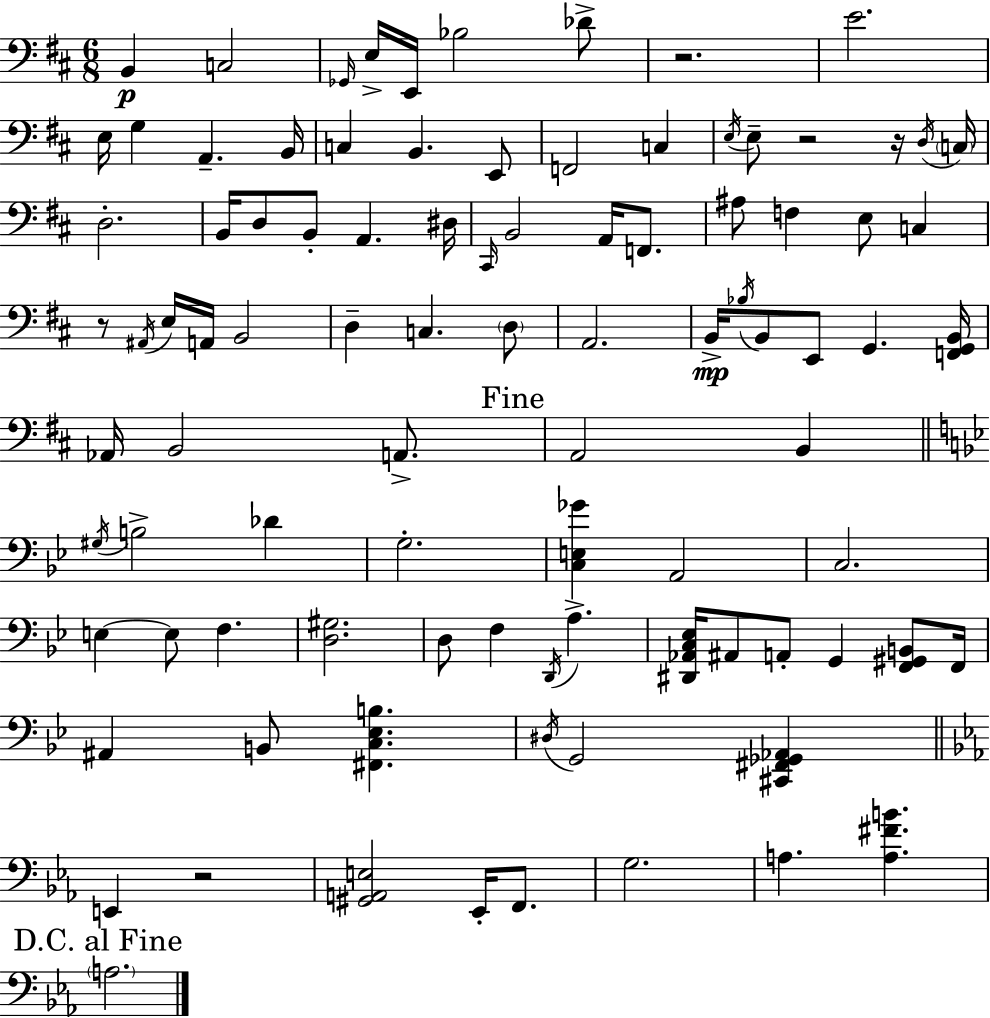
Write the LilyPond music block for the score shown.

{
  \clef bass
  \numericTimeSignature
  \time 6/8
  \key d \major
  b,4\p c2 | \grace { ges,16 } e16-> e,16 bes2 des'8-> | r2. | e'2. | \break e16 g4 a,4.-- b,16 | c4 b,4. e,8 | f,2 c4 | \acciaccatura { e16 } e8-- r2 r16 \acciaccatura { d16 } \parenthesize c16 | \break d2.-. | b,16 d8 b,8-. a,4. dis16 | \grace { cis,16 } b,2 a,16 f,8. | ais8 f4 e8 c4 | \break r8 \acciaccatura { ais,16 } e16 a,16 b,2 | d4-- c4. \parenthesize d8 | a,2. | b,16->\mp \acciaccatura { bes16 } b,8 e,8 g,4. <f, g, b,>16 | \break aes,16 b,2 a,8.-> | \once \override Score.RehearsalMark.break-visibility = #begin-of-line-invisible \once \override Score.RehearsalMark.self-alignment-X = #RIGHT \mark "Fine" a,2 b,4 | \bar "||" \break \key g \minor \acciaccatura { gis16 } b2-> des'4 | g2.-. | <c e ges'>4 a,2 | c2. | \break e4~ e8 f4. | <d gis>2. | d8 f4 \acciaccatura { d,16 } a4.-> | <dis, aes, c ees>16 ais,8 a,8-. g,4 <f, gis, b,>8 f,16 | \break ais,4 b,8 <fis, c ees b>4. | \acciaccatura { dis16 } g,2 <cis, fis, ges, aes,>4 | \bar "||" \break \key c \minor e,4 r2 | <gis, a, e>2 ees,16-. f,8. | g2. | a4. <a fis' b'>4. | \break \parenthesize a2. | \once \override Score.RehearsalMark.break-visibility = #begin-of-line-invisible \once \override Score.RehearsalMark.self-alignment-X = #RIGHT \mark "D.C. al Fine" \bar "|."
}